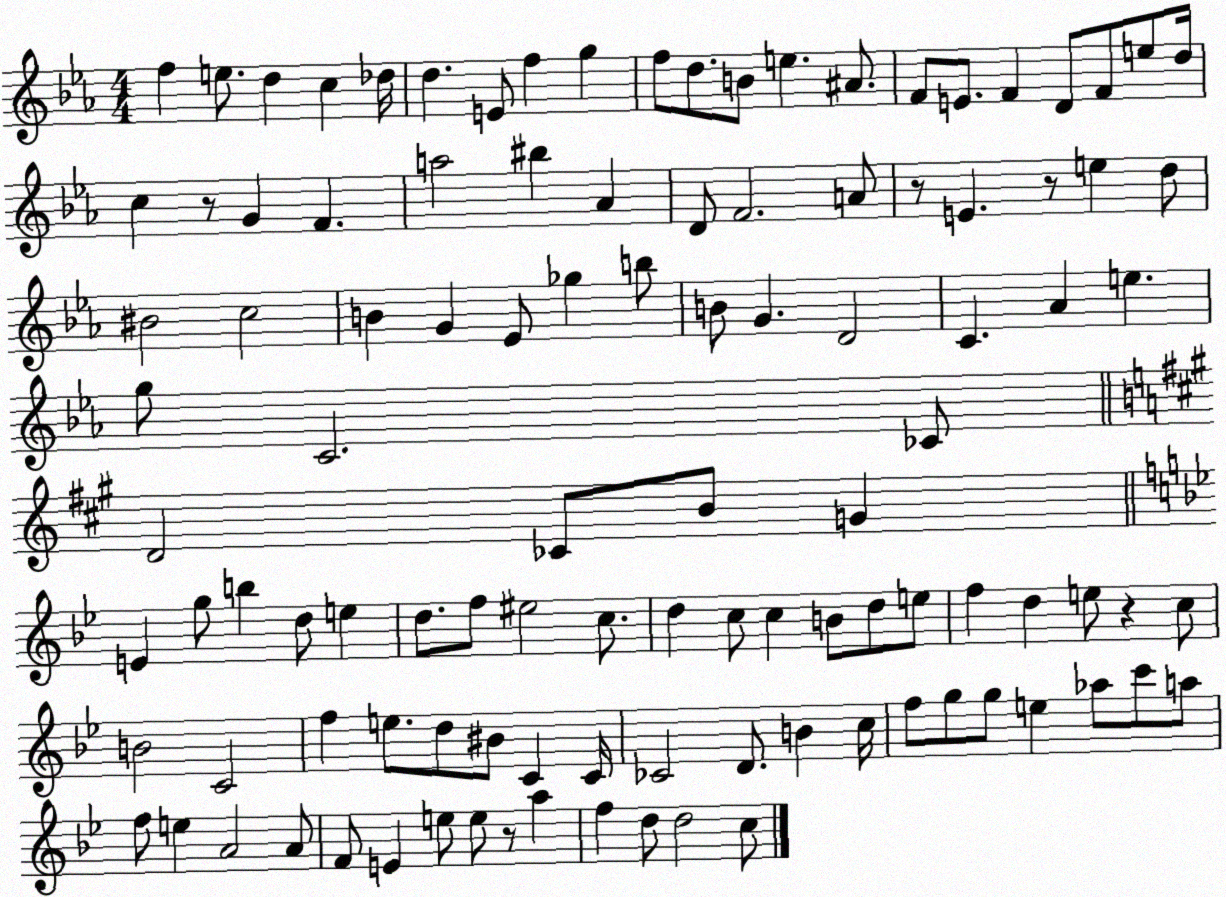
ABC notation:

X:1
T:
M:4/4
L:1/8
K:Eb
f2 =e3/2 d2 c2 _d/2 | d3 =E f2 g2 | f d3/2 =B =e3 ^A3/2 | F =E3/2 F2 D F =e d/2 |
c2 z G2 F3 | =a4 ^b2 _A2 | D F6 =A | z =E3 z =e2 d |
^B4 c4 | =B2 G2 E _g2 =b | =B G3 D4 | C3 A2 =e3 |
g C6 _C ||
K:A
D4 _C B =G2 ||
K:Bb
=E2 g =b2 d =e2 | d3/2 f ^e4 c3/2 | d2 c c2 =B d =e | f2 d2 =e z2 c |
=B4 C4 | f2 =e3/2 d ^B C2 C/2 | _C4 D3/2 =B2 =c/2 | f g g =e2 _a c' =a |
f =e2 A4 A | F =E2 =e =e z a2 | f2 d d4 c |]